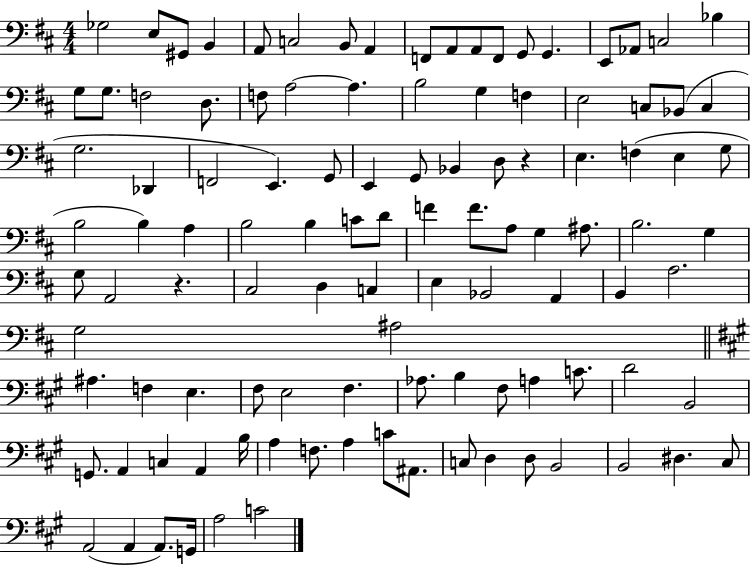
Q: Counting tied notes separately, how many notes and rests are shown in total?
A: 109